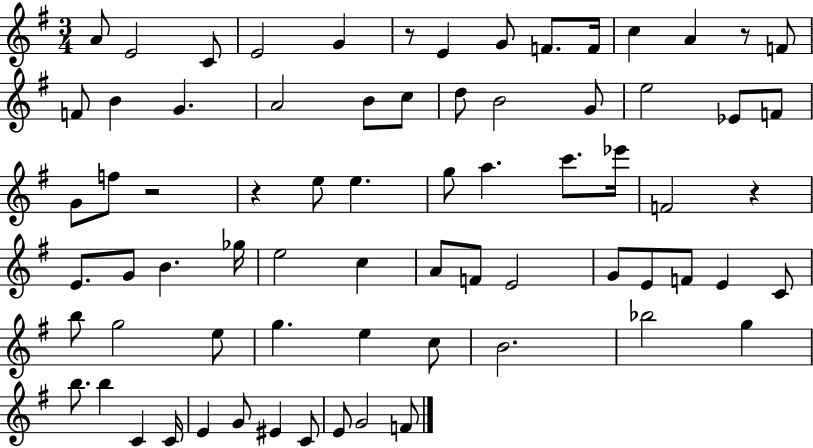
{
  \clef treble
  \numericTimeSignature
  \time 3/4
  \key g \major
  a'8 e'2 c'8 | e'2 g'4 | r8 e'4 g'8 f'8. f'16 | c''4 a'4 r8 f'8 | \break f'8 b'4 g'4. | a'2 b'8 c''8 | d''8 b'2 g'8 | e''2 ees'8 f'8 | \break g'8 f''8 r2 | r4 e''8 e''4. | g''8 a''4. c'''8. ees'''16 | f'2 r4 | \break e'8. g'8 b'4. ges''16 | e''2 c''4 | a'8 f'8 e'2 | g'8 e'8 f'8 e'4 c'8 | \break b''8 g''2 e''8 | g''4. e''4 c''8 | b'2. | bes''2 g''4 | \break b''8. b''4 c'4 c'16 | e'4 g'8 eis'4 c'8 | e'8 g'2 f'8 | \bar "|."
}